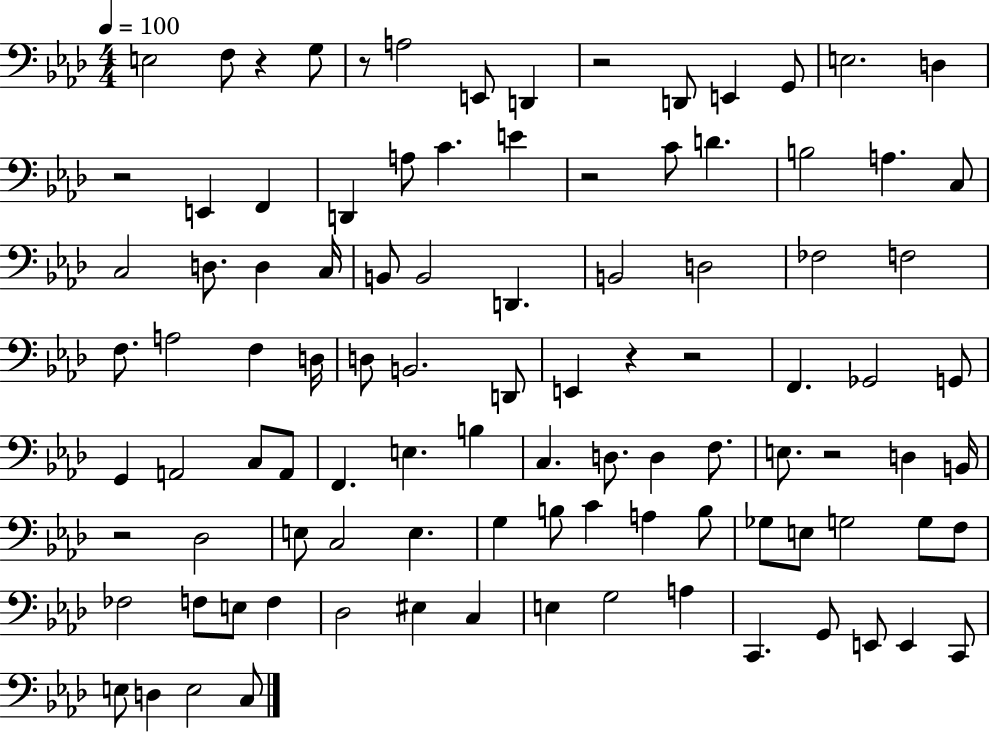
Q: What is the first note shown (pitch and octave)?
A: E3